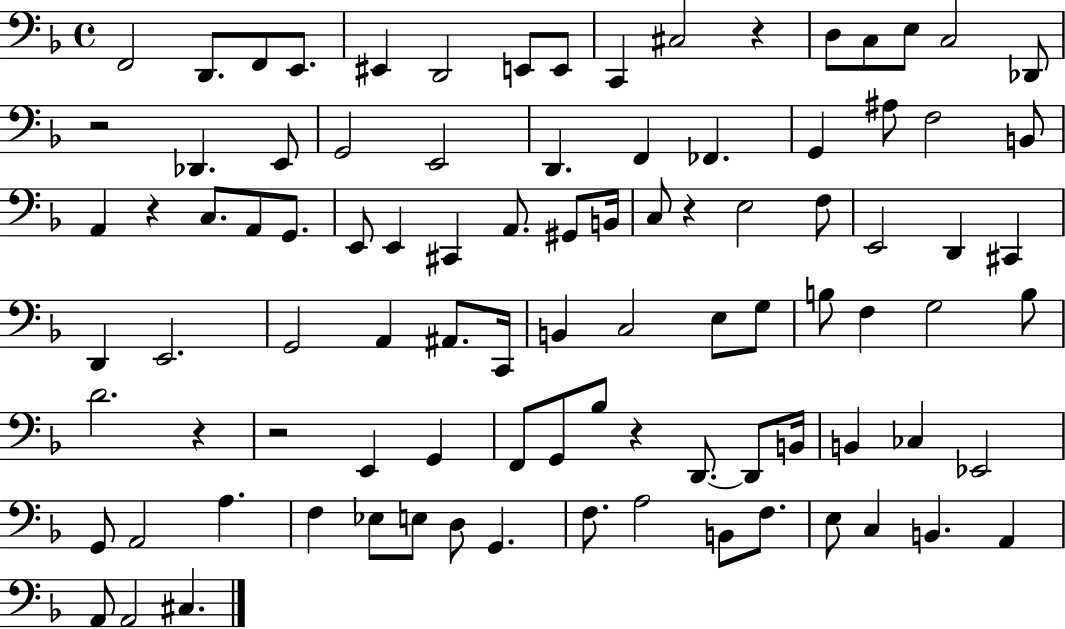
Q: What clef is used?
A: bass